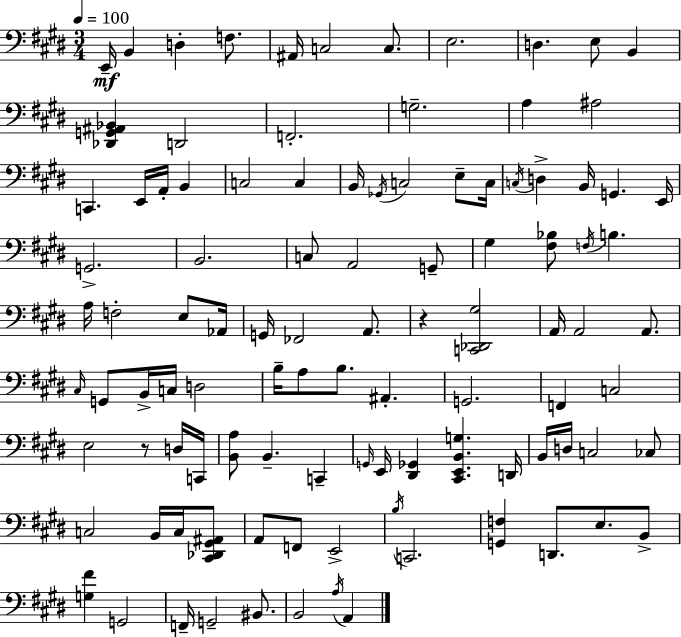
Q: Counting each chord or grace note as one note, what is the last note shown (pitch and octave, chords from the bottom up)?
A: A2